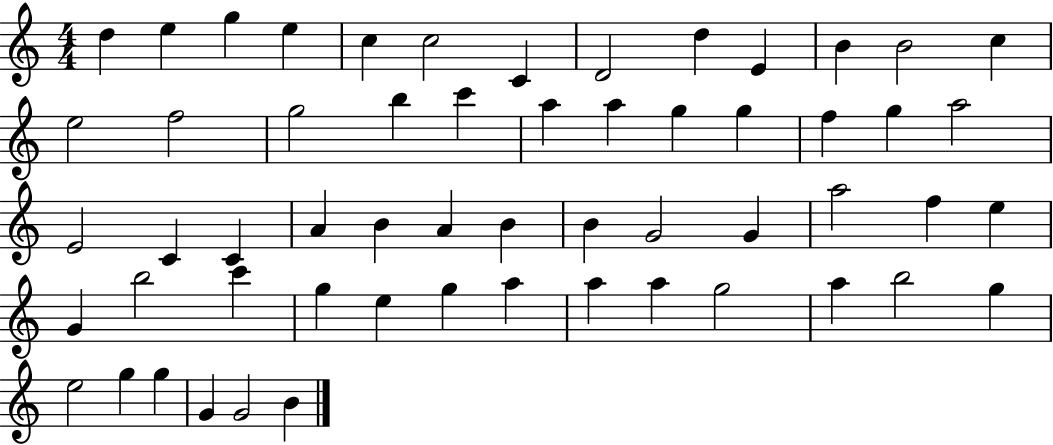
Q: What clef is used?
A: treble